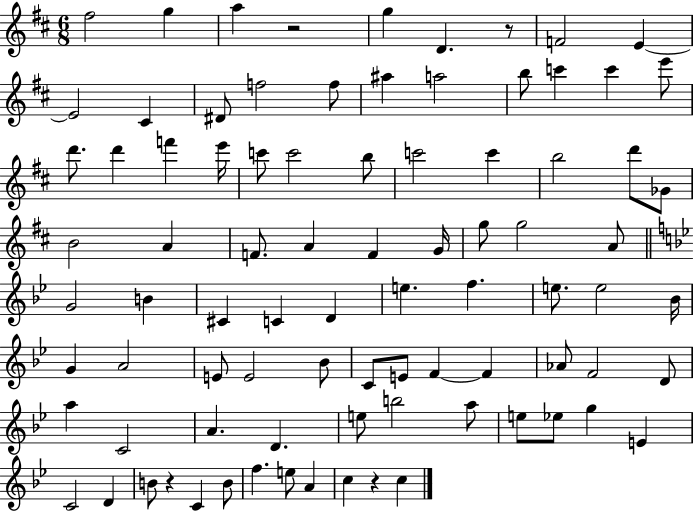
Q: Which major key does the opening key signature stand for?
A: D major